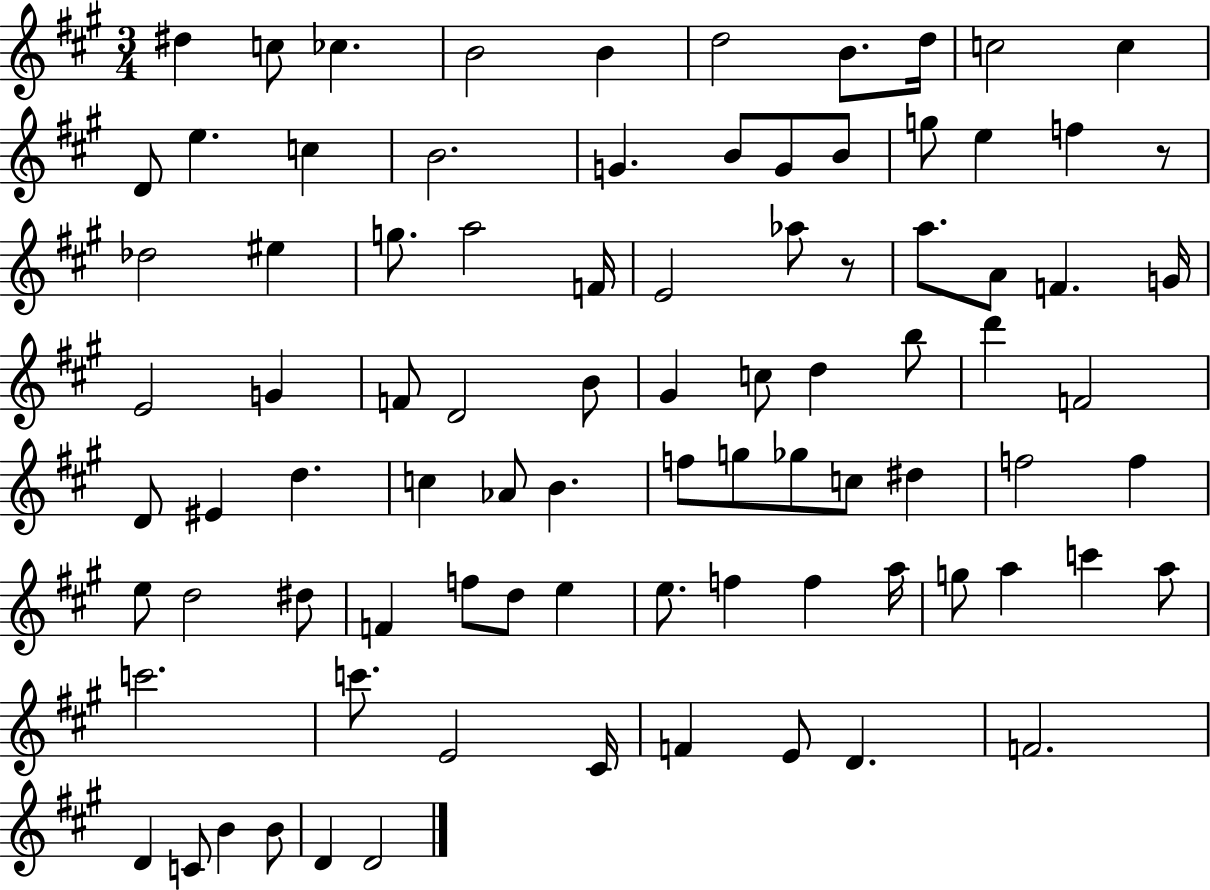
D#5/q C5/e Cb5/q. B4/h B4/q D5/h B4/e. D5/s C5/h C5/q D4/e E5/q. C5/q B4/h. G4/q. B4/e G4/e B4/e G5/e E5/q F5/q R/e Db5/h E#5/q G5/e. A5/h F4/s E4/h Ab5/e R/e A5/e. A4/e F4/q. G4/s E4/h G4/q F4/e D4/h B4/e G#4/q C5/e D5/q B5/e D6/q F4/h D4/e E#4/q D5/q. C5/q Ab4/e B4/q. F5/e G5/e Gb5/e C5/e D#5/q F5/h F5/q E5/e D5/h D#5/e F4/q F5/e D5/e E5/q E5/e. F5/q F5/q A5/s G5/e A5/q C6/q A5/e C6/h. C6/e. E4/h C#4/s F4/q E4/e D4/q. F4/h. D4/q C4/e B4/q B4/e D4/q D4/h